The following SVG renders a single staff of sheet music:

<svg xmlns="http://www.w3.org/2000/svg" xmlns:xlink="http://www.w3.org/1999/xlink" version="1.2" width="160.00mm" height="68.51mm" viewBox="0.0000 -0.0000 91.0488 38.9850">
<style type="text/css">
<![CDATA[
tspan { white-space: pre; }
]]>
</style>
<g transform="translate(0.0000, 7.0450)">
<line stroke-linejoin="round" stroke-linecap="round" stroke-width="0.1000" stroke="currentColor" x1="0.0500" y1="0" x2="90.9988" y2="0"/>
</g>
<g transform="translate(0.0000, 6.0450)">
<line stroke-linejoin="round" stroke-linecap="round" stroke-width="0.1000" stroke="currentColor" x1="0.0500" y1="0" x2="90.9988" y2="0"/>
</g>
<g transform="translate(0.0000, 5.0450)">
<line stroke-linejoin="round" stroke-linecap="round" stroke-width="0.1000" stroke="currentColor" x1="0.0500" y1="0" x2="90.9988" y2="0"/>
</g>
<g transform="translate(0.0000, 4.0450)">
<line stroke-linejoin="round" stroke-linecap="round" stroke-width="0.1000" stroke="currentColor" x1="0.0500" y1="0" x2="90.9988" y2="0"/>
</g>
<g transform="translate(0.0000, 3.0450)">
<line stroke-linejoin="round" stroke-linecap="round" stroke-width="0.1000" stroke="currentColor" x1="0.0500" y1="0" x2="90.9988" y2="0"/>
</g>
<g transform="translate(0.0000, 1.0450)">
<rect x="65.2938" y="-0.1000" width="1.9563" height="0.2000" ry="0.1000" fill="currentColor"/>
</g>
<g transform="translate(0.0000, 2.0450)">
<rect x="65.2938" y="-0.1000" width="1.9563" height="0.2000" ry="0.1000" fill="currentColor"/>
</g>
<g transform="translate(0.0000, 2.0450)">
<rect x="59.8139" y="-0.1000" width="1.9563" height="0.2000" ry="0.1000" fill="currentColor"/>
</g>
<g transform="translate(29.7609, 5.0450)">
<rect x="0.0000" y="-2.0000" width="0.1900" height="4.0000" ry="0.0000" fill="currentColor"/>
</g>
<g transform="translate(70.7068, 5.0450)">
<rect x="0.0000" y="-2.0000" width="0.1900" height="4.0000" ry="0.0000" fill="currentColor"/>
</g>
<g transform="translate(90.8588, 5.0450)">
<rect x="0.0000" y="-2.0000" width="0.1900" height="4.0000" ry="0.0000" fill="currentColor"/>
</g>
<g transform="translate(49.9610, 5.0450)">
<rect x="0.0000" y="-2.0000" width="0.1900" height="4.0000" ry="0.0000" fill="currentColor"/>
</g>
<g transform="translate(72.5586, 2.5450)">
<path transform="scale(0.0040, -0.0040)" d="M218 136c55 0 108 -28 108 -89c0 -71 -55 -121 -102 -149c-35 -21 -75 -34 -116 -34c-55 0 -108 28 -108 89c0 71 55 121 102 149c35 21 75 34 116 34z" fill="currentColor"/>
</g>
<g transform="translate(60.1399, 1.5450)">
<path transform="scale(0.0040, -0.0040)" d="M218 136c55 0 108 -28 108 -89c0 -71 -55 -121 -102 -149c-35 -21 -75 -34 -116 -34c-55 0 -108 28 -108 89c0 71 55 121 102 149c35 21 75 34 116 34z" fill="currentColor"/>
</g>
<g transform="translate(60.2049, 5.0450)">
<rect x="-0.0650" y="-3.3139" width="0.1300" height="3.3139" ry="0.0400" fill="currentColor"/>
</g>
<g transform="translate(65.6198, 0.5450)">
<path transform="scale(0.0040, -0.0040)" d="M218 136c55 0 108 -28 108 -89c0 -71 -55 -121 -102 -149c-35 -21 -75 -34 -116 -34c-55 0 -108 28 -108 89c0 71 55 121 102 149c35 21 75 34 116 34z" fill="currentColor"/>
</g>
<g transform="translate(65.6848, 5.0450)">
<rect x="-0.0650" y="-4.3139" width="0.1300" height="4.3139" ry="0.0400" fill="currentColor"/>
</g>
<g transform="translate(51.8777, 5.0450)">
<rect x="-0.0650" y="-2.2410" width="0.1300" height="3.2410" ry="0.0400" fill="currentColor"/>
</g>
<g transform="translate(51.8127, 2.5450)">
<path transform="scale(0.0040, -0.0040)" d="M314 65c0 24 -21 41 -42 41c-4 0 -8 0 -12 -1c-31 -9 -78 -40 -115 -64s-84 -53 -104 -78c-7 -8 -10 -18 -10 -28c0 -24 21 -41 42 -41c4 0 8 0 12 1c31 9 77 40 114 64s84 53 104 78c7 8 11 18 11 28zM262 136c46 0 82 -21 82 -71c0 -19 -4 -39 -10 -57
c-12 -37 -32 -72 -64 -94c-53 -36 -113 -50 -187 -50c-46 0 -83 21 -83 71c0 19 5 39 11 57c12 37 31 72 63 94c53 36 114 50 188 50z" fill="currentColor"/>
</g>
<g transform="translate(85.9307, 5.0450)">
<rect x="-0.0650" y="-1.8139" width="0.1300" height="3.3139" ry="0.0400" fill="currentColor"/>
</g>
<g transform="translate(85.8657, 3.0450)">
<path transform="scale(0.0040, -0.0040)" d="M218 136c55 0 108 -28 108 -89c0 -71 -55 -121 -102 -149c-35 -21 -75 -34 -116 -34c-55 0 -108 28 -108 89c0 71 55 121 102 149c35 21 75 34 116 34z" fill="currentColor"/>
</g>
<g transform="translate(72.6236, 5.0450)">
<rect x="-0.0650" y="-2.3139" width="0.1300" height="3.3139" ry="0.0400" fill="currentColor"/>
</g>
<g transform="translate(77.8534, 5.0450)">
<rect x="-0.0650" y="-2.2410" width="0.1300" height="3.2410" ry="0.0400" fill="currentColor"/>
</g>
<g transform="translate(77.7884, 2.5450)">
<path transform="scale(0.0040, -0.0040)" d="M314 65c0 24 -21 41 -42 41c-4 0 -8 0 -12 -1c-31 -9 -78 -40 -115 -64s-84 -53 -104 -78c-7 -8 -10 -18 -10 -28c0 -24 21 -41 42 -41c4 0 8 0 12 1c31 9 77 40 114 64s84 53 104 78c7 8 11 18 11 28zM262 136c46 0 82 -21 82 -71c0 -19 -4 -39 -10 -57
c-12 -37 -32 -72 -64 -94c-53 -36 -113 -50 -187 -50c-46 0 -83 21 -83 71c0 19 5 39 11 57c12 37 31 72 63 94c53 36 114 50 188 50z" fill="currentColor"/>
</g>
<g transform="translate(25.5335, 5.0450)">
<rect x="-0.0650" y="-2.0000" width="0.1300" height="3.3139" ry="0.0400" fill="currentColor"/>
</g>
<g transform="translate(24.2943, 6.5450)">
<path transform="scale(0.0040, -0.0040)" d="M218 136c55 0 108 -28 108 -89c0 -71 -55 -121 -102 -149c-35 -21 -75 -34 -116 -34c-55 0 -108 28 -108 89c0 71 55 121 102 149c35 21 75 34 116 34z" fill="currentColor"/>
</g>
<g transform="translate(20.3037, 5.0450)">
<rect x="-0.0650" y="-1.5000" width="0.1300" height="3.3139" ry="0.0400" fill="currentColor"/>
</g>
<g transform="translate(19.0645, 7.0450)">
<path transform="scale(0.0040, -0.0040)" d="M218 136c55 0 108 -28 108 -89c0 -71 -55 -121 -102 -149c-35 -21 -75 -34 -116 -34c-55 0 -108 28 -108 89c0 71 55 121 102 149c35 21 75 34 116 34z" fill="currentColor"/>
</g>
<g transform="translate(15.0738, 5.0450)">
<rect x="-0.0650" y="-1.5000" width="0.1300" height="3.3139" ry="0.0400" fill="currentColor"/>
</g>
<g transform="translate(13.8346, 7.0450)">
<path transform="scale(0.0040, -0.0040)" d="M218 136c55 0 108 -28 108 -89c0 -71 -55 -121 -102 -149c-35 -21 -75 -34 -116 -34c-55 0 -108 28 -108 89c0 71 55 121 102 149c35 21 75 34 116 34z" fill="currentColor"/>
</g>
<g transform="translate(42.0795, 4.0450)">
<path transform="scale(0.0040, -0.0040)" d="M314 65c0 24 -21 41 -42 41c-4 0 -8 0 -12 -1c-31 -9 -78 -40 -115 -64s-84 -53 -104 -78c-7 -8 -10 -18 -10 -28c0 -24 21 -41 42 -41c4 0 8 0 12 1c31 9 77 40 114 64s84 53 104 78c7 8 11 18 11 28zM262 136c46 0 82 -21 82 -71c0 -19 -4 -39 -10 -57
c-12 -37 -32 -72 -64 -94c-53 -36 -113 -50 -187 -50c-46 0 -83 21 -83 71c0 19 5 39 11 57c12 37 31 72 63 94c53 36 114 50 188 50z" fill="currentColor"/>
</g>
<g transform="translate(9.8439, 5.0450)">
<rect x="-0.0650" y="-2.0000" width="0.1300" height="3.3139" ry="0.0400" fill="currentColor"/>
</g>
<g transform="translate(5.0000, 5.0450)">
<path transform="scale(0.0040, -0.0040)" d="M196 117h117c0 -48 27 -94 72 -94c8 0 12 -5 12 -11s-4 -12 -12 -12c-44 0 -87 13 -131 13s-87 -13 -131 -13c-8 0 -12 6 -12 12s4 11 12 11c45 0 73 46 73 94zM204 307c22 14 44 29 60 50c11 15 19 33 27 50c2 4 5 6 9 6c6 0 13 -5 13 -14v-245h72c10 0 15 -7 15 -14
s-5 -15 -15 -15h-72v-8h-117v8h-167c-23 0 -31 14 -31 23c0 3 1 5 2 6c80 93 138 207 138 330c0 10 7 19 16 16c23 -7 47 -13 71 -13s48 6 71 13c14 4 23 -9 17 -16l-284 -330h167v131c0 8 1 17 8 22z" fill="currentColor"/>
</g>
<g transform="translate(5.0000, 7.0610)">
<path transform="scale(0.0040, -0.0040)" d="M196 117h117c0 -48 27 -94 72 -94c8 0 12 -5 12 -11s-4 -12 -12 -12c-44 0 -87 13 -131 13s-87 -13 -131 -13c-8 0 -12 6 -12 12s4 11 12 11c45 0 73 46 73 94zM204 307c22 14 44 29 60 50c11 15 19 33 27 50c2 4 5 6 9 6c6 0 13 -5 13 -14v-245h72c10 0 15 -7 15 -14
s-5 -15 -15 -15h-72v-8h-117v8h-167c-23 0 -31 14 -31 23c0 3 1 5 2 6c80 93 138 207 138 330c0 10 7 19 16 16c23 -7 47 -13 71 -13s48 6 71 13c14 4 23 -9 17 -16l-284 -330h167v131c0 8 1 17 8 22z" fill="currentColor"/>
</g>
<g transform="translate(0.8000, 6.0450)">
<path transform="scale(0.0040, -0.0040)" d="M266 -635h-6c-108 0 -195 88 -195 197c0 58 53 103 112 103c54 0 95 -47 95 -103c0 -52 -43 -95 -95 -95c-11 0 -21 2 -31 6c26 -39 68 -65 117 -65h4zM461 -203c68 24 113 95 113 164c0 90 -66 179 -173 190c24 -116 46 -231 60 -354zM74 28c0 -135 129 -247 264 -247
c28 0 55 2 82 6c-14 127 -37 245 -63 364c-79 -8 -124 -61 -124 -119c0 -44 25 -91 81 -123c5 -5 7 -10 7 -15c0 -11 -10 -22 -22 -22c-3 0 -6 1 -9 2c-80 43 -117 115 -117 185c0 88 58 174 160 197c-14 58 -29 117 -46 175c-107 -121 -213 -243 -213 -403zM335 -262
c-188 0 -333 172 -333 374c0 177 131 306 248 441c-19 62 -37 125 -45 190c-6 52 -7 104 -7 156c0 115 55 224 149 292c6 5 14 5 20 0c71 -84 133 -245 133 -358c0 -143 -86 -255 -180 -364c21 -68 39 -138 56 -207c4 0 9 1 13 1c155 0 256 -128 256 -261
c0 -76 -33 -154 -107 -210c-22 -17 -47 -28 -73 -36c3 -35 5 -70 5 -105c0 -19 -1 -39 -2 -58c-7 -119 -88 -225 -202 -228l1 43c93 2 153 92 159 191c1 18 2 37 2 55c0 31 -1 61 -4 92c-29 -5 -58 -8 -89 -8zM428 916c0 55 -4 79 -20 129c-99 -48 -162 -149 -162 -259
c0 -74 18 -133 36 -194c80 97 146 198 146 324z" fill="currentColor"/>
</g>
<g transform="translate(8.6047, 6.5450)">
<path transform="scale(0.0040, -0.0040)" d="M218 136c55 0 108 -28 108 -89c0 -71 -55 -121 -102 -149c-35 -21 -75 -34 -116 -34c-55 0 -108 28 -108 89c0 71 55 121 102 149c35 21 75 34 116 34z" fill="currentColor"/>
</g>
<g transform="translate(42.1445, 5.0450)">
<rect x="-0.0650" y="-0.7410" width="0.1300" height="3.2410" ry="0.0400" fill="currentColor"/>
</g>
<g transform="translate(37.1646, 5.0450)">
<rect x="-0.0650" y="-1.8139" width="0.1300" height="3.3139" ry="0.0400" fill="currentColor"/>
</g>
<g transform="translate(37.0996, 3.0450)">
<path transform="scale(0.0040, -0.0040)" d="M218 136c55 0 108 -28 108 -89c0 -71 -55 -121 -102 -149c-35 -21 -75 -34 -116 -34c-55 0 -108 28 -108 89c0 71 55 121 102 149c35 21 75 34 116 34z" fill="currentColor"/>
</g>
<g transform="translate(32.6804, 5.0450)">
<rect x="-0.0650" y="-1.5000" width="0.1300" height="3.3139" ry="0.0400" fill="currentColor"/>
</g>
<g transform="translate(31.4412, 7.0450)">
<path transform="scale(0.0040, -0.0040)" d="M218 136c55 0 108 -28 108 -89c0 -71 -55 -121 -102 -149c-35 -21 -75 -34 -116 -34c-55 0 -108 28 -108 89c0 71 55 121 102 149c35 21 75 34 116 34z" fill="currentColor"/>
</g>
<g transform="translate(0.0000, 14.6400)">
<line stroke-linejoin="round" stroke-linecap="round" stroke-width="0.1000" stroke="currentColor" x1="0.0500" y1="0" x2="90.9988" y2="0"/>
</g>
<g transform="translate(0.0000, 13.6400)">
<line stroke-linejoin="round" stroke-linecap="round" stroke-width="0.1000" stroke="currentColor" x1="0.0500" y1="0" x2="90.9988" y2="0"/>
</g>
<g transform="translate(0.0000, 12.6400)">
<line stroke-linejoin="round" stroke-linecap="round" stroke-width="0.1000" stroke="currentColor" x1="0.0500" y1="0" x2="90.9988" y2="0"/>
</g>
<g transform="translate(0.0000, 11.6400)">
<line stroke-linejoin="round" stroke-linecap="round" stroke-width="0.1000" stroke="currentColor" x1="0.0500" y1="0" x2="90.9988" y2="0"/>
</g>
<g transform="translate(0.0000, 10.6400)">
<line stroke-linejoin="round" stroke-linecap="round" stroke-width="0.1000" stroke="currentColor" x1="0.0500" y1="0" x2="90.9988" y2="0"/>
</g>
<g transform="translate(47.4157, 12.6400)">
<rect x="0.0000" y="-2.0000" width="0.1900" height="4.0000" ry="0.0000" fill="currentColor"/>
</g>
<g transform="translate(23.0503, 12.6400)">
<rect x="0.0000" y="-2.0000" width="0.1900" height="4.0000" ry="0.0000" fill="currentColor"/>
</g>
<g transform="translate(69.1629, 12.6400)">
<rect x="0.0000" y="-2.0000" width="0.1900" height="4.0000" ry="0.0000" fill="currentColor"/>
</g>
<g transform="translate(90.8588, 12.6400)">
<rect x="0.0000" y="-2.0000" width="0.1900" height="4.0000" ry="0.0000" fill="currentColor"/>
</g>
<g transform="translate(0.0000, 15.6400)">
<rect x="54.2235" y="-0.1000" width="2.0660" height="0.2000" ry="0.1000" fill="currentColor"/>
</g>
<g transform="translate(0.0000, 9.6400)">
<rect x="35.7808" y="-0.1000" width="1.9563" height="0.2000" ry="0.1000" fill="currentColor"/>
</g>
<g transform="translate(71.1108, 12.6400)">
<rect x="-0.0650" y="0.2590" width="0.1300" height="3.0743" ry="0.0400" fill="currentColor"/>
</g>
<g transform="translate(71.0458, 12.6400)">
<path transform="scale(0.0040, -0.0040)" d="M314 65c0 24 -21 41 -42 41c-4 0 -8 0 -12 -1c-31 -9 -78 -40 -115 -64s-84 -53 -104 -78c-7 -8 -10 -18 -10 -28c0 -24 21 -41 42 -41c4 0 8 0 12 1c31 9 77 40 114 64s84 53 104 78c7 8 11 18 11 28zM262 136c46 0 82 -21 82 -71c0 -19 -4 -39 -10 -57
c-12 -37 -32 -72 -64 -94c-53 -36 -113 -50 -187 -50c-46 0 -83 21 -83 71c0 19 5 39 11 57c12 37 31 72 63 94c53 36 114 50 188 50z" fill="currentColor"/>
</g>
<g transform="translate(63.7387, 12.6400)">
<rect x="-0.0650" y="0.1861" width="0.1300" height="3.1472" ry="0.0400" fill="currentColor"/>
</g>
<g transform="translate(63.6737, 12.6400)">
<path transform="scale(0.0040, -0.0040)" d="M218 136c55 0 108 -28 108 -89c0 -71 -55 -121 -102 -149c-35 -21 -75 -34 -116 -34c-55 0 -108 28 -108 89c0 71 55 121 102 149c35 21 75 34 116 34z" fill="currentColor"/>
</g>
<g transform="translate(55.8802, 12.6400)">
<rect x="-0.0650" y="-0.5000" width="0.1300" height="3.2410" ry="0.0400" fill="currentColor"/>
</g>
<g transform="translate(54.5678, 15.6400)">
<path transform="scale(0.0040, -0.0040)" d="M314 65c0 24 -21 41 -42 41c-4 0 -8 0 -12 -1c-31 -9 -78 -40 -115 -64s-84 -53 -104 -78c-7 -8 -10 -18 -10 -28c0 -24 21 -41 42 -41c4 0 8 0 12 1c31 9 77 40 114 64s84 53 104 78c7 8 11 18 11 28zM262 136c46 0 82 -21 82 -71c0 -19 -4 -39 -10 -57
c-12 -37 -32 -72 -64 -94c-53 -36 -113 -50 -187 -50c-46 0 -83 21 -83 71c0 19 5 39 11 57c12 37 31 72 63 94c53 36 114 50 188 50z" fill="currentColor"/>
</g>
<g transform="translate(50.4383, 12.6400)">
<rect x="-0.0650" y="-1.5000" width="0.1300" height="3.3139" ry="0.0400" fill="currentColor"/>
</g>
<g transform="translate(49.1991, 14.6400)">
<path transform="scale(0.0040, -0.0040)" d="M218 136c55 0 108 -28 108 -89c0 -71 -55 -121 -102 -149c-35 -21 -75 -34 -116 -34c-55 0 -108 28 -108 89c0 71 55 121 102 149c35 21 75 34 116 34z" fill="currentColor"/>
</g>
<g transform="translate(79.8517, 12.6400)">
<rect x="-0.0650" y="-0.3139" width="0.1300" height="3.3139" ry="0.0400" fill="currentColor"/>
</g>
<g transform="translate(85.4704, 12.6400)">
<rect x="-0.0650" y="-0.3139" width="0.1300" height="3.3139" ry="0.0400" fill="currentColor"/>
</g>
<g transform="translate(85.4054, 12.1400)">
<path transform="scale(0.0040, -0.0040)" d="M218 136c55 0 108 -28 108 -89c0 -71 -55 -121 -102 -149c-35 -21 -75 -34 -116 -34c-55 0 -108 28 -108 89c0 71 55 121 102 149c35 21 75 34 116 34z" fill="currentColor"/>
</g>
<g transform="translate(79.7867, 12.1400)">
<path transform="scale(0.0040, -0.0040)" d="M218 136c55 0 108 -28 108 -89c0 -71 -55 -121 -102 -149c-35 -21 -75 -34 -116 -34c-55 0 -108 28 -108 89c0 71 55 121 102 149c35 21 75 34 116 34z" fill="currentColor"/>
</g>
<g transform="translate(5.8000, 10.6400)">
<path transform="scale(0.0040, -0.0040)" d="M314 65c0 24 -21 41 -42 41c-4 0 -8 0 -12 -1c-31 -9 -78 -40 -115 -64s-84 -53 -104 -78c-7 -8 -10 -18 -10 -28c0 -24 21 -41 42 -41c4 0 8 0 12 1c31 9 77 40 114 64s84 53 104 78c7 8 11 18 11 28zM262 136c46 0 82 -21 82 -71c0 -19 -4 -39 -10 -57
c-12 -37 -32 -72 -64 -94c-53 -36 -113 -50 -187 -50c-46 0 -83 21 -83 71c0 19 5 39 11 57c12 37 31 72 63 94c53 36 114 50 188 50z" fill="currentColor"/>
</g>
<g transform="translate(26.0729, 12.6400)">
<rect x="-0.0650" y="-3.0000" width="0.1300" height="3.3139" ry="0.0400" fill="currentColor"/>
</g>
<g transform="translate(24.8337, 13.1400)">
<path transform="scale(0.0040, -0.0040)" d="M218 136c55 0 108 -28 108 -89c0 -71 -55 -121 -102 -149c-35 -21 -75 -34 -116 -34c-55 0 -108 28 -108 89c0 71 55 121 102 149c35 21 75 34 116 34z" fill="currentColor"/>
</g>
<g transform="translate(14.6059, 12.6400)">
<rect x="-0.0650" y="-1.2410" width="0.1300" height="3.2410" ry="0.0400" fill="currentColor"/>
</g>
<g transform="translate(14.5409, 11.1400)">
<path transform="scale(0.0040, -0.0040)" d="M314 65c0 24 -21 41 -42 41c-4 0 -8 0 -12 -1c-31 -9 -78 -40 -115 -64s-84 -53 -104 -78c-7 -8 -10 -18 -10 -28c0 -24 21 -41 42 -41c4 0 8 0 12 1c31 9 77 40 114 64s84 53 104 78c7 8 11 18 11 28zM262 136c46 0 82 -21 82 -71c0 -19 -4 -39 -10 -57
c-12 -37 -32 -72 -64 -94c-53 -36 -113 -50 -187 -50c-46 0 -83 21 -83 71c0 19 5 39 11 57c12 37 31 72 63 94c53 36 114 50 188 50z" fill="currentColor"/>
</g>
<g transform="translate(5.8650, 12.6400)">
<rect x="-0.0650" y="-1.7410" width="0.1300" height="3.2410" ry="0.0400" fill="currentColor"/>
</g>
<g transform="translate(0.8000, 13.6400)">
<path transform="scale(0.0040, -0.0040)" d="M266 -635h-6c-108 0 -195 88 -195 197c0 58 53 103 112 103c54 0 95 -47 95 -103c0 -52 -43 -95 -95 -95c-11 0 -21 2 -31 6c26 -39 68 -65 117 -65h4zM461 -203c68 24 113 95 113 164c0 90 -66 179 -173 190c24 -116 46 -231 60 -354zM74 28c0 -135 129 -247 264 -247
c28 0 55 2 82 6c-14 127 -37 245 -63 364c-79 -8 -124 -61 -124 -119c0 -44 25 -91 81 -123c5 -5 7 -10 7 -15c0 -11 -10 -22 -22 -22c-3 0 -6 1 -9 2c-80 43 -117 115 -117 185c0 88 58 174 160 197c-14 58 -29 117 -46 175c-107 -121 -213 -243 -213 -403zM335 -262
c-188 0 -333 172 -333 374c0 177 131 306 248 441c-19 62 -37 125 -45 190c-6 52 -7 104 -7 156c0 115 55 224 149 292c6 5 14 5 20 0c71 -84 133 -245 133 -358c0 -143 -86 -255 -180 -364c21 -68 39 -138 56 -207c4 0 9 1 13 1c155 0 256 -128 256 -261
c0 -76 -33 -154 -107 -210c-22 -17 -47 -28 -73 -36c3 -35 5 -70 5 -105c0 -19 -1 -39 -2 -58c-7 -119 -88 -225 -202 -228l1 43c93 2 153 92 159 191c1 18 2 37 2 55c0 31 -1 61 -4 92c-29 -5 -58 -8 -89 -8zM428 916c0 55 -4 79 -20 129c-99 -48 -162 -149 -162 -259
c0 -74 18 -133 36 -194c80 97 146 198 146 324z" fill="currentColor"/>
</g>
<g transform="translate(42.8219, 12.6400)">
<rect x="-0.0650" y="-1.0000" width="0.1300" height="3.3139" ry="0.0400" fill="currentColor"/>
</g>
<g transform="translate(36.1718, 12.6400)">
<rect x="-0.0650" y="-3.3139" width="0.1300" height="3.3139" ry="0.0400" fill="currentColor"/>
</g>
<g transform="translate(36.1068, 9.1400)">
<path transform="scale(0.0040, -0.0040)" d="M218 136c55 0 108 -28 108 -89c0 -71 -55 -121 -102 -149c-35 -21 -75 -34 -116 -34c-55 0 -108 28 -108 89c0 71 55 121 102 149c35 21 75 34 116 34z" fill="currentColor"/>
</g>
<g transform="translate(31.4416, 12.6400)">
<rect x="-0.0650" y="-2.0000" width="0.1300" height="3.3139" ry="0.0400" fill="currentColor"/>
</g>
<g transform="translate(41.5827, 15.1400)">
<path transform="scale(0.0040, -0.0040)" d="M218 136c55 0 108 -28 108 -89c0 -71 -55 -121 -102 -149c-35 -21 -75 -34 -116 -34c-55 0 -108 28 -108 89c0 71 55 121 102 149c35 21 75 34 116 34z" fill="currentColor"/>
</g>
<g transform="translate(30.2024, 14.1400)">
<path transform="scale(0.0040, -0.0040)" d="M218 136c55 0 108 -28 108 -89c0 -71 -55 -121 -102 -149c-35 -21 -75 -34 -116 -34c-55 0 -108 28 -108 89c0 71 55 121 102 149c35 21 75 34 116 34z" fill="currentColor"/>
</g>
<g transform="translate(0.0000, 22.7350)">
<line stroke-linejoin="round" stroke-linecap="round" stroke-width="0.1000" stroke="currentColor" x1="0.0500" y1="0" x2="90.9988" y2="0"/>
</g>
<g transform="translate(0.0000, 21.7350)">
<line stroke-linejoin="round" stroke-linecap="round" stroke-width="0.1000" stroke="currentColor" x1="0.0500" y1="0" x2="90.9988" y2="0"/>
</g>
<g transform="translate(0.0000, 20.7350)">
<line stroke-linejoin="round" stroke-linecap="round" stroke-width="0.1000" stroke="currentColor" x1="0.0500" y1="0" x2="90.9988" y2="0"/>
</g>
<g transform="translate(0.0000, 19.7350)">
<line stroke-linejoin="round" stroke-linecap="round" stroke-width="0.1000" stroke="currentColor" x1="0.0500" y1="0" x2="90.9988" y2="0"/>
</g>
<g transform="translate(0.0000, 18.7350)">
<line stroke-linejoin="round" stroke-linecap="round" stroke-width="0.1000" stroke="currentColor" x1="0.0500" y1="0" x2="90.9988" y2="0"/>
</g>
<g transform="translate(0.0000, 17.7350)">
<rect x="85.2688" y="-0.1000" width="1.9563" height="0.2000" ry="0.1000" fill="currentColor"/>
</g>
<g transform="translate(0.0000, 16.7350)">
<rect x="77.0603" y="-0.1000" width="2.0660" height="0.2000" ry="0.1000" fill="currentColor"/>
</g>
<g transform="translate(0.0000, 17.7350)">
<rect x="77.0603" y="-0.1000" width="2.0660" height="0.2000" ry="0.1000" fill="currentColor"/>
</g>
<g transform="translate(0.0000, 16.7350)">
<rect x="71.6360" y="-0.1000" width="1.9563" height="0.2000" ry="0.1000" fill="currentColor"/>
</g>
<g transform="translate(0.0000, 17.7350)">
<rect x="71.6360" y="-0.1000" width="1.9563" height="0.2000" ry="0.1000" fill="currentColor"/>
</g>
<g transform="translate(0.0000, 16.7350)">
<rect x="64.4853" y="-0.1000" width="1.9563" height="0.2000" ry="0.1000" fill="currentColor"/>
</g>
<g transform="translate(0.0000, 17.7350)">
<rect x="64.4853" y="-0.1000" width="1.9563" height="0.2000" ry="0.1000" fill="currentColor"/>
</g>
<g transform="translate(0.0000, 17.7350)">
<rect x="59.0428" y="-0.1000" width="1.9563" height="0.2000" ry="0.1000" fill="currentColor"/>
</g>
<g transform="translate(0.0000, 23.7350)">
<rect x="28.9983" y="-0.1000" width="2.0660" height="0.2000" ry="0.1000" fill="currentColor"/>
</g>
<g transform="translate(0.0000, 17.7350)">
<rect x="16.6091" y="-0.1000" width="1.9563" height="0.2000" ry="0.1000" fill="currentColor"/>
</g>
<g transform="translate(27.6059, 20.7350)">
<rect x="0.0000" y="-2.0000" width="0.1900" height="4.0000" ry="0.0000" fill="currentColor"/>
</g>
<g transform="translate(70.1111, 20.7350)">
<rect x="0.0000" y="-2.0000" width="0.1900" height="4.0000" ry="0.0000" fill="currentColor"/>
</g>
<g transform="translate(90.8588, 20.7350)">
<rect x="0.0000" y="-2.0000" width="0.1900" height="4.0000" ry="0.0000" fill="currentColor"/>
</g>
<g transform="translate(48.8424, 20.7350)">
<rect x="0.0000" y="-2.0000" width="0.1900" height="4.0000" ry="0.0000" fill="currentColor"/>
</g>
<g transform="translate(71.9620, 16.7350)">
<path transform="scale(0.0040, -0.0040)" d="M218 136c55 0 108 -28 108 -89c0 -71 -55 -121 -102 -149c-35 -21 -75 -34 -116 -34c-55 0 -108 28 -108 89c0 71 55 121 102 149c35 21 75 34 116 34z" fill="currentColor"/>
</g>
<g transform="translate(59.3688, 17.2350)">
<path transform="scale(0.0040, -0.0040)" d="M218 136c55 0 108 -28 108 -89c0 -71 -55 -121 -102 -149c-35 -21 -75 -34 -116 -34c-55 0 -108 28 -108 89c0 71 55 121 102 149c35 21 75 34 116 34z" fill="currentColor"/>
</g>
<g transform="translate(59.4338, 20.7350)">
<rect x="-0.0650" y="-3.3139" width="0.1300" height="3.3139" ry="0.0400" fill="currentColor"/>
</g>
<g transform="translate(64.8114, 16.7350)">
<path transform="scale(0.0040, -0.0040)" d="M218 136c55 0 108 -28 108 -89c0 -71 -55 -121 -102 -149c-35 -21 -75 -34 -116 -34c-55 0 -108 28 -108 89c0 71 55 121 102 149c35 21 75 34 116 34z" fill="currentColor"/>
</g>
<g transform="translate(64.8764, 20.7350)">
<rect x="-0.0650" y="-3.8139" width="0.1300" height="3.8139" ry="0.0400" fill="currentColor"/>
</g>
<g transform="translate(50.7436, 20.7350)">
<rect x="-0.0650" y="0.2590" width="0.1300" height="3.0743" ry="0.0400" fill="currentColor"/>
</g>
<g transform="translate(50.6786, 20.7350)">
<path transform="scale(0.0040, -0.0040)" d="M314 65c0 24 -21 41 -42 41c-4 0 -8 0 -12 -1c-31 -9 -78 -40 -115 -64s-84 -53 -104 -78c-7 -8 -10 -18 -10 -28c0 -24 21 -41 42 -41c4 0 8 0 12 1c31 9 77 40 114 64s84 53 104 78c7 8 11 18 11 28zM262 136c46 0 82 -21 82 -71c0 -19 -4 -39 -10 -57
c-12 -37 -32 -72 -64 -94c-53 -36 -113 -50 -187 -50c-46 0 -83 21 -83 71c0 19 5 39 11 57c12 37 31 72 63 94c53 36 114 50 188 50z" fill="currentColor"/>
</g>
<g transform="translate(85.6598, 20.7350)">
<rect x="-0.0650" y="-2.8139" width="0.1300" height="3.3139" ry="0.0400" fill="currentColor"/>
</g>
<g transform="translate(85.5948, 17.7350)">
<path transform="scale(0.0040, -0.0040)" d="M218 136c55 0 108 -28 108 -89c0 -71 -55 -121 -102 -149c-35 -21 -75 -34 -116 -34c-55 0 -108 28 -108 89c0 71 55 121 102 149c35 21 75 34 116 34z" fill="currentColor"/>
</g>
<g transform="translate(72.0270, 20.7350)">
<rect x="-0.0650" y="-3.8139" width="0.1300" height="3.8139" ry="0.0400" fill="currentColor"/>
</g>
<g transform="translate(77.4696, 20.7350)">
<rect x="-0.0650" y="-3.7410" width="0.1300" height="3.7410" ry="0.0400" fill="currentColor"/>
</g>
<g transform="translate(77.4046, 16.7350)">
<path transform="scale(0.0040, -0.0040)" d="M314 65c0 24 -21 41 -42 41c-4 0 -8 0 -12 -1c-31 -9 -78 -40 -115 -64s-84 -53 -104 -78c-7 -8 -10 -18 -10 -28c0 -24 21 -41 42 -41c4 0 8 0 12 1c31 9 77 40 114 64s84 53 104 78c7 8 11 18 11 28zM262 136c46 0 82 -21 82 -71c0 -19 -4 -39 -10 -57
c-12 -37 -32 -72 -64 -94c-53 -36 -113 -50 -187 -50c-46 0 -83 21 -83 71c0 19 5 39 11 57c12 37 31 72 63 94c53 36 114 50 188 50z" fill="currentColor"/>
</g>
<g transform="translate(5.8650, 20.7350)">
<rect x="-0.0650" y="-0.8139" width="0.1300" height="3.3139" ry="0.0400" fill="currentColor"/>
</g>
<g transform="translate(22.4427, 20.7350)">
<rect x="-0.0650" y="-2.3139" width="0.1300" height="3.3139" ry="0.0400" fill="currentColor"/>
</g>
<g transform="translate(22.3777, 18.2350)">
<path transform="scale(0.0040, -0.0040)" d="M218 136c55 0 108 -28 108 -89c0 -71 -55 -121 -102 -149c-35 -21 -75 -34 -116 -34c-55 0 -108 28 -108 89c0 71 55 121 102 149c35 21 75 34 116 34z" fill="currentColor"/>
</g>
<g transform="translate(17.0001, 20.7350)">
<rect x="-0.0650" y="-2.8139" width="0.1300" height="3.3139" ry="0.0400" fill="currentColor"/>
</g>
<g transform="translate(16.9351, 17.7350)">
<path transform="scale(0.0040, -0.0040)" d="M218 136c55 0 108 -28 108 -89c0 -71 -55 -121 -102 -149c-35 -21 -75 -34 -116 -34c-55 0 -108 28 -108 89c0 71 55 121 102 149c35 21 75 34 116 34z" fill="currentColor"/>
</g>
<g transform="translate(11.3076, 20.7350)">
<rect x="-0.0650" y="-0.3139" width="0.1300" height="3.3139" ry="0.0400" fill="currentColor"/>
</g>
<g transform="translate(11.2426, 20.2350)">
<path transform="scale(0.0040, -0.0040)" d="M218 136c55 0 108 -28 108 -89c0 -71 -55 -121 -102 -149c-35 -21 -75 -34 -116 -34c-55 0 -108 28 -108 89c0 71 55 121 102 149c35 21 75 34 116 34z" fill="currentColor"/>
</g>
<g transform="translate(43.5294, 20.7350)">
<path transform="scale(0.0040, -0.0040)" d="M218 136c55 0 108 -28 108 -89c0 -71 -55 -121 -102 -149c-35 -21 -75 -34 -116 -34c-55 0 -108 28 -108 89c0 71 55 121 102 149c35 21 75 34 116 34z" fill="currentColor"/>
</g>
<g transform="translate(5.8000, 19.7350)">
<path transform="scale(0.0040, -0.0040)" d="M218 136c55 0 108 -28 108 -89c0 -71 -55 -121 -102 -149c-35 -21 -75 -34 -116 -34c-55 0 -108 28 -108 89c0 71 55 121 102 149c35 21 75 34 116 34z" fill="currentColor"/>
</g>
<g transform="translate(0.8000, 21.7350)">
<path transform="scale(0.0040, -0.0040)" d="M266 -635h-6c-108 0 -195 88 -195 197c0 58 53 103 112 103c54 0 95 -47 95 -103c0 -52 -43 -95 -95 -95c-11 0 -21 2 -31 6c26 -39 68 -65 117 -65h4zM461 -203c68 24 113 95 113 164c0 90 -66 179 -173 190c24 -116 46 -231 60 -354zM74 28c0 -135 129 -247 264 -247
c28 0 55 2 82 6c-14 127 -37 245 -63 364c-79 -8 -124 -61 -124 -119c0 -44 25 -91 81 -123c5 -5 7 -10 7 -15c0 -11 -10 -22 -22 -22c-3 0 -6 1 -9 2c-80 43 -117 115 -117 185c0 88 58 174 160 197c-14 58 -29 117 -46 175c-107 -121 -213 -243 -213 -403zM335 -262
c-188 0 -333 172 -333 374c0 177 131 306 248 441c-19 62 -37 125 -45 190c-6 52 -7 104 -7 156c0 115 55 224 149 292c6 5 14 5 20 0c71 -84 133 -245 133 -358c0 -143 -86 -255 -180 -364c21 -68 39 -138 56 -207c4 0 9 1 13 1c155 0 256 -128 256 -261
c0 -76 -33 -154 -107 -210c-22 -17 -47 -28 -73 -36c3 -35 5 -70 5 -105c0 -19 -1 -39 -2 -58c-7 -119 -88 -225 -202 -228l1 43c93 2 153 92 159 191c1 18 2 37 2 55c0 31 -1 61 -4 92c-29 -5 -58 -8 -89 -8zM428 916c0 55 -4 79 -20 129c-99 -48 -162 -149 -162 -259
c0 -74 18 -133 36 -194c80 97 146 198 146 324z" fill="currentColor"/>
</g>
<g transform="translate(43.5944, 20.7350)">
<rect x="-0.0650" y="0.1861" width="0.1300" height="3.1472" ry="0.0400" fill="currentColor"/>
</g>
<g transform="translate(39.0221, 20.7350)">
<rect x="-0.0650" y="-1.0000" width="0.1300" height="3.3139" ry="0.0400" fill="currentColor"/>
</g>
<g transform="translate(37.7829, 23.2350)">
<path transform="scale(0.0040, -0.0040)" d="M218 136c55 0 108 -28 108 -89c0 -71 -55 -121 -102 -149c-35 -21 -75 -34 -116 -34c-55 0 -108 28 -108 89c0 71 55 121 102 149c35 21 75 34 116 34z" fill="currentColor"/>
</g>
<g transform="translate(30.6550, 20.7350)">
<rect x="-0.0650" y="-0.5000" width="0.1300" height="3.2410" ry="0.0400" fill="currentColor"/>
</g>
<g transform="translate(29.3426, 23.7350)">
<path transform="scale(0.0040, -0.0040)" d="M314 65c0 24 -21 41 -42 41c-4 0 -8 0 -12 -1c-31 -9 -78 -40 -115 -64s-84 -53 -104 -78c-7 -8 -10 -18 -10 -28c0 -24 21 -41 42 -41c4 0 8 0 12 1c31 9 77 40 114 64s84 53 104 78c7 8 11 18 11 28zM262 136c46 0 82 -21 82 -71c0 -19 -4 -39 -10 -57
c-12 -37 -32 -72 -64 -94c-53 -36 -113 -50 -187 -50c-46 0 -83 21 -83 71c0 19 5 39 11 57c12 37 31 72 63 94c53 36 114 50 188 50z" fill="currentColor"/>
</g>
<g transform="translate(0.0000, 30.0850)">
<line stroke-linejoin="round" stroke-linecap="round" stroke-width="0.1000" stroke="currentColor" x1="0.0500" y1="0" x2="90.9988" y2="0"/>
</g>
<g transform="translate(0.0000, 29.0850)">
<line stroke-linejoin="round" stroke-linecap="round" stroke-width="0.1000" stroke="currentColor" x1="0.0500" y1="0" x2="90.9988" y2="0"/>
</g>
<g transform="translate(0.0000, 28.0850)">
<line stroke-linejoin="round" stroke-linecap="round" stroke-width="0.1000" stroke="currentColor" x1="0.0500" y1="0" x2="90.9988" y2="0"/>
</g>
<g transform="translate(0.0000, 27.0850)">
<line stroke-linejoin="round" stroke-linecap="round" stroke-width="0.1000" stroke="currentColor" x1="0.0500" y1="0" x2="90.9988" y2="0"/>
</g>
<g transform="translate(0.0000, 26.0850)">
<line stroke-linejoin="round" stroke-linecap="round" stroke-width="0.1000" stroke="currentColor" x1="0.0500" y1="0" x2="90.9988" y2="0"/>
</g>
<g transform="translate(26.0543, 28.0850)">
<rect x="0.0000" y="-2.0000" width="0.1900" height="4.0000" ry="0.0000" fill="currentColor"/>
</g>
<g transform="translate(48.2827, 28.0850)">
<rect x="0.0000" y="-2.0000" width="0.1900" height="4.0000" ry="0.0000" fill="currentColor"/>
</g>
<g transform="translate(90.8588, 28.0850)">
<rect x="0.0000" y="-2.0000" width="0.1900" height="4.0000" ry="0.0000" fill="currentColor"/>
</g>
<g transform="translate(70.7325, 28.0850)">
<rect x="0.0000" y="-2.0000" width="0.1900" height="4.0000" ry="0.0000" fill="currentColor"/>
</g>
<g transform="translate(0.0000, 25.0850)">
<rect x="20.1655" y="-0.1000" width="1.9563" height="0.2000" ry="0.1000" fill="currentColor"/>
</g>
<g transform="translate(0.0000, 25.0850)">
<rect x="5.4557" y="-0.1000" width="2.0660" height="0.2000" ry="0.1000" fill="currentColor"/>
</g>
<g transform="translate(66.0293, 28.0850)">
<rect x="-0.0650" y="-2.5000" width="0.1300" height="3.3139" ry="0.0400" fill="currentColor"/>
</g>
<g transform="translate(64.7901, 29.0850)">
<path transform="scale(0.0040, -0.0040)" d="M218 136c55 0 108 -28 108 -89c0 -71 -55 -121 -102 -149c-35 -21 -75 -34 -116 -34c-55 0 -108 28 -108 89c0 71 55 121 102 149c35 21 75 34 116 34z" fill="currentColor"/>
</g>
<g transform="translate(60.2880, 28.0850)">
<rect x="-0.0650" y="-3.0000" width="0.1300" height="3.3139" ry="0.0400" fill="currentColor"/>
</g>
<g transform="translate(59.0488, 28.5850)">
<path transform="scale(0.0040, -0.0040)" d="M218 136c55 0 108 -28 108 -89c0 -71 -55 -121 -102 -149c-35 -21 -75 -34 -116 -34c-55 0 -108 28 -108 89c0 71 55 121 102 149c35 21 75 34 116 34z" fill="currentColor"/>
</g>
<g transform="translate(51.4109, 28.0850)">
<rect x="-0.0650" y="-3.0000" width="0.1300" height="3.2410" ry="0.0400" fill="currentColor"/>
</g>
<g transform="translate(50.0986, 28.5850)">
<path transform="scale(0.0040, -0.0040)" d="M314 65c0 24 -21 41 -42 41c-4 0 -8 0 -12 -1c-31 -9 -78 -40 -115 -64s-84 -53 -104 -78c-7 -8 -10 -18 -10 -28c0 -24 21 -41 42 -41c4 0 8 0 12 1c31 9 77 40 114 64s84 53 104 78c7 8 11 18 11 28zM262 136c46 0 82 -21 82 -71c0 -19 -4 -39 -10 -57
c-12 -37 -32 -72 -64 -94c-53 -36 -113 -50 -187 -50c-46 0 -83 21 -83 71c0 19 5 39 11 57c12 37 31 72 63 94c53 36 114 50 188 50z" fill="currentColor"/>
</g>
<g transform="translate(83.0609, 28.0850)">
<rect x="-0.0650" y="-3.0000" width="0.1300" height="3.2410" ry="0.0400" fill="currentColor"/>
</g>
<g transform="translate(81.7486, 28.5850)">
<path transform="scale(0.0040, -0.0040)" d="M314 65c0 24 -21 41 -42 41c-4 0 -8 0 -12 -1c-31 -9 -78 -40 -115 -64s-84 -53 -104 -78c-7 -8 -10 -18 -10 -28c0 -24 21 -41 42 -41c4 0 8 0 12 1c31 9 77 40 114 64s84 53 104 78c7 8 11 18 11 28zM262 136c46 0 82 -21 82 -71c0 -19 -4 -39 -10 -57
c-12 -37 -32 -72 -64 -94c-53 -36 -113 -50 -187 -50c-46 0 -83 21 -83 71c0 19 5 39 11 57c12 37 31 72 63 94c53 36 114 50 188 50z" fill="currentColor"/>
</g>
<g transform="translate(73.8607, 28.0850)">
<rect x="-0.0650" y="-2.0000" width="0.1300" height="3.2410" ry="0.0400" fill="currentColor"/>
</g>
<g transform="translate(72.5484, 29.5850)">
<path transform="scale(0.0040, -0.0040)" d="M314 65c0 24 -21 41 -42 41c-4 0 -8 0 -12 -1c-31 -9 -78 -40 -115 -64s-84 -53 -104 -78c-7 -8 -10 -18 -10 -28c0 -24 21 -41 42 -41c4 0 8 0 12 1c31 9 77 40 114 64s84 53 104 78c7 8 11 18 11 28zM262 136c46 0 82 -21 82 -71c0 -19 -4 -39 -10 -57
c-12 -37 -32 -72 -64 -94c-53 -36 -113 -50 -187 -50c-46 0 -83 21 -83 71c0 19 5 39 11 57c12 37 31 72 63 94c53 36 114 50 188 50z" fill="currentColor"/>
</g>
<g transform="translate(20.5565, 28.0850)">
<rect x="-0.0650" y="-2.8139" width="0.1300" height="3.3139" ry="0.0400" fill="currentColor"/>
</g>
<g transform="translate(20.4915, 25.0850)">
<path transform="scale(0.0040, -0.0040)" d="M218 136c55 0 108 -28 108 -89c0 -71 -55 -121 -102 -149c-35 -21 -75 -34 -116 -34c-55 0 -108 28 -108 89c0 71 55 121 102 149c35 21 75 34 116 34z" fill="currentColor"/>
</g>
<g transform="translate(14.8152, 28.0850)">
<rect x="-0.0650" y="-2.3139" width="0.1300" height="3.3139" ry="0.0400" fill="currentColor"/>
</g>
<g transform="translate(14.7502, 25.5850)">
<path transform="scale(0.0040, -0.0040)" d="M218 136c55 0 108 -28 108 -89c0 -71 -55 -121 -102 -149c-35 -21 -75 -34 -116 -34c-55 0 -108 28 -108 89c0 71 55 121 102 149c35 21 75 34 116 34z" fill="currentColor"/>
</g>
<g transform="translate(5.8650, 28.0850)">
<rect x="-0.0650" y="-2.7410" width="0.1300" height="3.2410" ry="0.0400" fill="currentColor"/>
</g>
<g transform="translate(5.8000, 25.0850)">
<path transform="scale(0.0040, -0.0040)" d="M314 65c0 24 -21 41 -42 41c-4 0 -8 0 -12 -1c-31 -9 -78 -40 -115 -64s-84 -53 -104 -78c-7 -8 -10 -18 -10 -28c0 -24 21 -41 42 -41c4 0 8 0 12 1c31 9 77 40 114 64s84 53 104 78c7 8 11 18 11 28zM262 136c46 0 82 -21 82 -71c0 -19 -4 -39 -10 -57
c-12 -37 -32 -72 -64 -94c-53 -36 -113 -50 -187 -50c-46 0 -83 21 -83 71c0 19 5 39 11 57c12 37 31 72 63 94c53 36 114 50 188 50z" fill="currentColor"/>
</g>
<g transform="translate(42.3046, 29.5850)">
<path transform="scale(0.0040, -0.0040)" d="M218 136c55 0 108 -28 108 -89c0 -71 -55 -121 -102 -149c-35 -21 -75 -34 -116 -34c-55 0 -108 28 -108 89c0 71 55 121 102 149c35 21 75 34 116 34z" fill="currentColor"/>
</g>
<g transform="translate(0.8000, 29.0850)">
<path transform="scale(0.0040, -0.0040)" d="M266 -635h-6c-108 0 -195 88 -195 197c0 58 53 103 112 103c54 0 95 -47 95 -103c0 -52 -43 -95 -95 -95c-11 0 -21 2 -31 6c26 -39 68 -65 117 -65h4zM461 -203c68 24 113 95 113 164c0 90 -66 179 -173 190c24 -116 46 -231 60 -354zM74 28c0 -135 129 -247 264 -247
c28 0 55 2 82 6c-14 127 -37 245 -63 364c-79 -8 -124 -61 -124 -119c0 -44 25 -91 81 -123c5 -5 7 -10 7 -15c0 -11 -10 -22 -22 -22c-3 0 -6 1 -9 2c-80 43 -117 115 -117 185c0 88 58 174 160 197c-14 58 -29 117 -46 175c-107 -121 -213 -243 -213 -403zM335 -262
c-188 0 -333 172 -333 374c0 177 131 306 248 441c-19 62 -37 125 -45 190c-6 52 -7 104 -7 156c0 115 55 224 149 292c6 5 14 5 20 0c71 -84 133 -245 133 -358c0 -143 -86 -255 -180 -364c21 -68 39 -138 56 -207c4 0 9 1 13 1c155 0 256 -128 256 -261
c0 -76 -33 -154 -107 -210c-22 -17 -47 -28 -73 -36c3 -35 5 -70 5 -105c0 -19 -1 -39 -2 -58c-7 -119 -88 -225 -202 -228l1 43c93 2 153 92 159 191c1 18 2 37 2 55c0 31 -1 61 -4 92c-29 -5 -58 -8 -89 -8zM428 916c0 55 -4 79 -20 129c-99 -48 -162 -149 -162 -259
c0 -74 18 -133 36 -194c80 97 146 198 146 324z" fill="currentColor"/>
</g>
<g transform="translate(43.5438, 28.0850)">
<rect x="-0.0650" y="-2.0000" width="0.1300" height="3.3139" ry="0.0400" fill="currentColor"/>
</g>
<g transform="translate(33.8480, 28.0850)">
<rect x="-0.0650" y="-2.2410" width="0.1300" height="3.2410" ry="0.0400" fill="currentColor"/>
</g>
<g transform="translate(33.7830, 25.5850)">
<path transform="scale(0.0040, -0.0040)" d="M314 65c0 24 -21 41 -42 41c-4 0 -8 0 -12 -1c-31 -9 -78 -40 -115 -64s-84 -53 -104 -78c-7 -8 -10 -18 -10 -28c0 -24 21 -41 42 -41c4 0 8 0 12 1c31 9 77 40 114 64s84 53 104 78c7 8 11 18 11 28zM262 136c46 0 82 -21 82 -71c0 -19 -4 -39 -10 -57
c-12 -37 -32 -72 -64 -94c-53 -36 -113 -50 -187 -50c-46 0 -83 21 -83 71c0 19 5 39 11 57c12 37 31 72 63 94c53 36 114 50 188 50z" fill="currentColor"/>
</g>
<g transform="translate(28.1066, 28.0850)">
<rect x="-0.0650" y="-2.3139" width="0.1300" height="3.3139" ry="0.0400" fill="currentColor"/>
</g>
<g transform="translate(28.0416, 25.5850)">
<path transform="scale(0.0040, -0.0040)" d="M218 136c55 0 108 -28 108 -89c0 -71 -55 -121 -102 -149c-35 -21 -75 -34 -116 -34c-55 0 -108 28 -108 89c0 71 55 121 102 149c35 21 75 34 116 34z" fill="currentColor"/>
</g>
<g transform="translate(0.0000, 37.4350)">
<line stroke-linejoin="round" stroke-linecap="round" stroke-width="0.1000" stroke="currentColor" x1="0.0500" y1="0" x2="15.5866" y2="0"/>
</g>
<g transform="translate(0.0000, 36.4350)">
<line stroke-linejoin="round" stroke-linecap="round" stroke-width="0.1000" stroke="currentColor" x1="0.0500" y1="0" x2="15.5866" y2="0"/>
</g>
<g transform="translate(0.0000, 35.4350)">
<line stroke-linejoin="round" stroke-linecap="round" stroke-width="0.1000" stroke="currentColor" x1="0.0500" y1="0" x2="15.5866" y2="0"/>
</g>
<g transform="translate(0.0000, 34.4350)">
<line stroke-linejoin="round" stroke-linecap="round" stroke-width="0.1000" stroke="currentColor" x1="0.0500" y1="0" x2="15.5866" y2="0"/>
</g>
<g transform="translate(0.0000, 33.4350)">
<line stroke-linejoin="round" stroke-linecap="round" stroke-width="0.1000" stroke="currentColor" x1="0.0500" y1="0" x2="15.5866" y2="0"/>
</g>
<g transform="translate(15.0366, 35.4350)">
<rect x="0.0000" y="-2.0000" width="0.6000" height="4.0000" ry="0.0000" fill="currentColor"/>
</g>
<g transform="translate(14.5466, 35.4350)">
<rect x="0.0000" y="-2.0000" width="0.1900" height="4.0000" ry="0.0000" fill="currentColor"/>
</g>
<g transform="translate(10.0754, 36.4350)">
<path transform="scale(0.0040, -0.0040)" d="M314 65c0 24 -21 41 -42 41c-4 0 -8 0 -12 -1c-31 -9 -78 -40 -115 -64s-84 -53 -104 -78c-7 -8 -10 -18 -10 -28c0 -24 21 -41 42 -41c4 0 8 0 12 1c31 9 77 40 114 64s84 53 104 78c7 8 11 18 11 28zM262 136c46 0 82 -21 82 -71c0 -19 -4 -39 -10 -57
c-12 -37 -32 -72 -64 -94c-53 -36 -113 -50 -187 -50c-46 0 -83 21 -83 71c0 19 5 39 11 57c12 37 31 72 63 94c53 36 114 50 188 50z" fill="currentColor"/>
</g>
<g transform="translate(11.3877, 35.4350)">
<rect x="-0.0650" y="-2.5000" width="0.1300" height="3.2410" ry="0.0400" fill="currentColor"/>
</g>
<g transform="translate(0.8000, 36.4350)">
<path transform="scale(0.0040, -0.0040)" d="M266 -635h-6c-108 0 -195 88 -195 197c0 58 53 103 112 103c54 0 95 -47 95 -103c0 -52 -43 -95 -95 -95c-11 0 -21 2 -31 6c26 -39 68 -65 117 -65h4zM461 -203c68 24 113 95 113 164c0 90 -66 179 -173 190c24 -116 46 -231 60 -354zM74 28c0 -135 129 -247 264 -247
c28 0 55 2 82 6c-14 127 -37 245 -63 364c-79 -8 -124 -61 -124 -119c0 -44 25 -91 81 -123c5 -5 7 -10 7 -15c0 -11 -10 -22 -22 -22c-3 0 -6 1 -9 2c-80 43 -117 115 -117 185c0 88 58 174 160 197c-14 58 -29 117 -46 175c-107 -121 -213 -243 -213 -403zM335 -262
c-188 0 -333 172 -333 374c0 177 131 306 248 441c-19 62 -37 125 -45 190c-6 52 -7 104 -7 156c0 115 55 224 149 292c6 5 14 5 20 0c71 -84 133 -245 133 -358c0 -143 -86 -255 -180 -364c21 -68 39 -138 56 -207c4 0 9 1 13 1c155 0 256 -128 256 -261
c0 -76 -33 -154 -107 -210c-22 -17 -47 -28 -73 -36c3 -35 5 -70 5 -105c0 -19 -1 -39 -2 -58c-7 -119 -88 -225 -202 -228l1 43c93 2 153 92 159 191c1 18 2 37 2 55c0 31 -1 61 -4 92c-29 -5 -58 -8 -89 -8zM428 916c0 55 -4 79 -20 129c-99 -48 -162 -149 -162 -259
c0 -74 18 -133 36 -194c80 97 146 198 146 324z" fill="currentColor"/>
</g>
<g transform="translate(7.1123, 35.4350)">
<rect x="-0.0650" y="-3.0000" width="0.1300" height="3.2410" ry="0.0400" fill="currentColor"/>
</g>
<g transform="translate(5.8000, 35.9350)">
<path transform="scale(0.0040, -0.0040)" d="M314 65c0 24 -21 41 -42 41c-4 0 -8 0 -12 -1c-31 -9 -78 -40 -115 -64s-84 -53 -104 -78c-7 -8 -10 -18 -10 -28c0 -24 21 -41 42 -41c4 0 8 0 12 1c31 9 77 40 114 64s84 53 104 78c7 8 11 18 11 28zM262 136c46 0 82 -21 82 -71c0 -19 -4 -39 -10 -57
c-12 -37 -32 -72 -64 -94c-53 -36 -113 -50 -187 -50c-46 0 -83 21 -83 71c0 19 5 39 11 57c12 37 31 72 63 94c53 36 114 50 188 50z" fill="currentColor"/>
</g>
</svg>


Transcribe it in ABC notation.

X:1
T:
M:4/4
L:1/8
K:C
F2 E2 E2 F2 | E2 f2 d4 | g4 b2 d'2 | g2 g4 f2 |
f4 e4 | A2 F2 b2 D2 | E2 C4 B2 | B4 c2 c2 |
d2 c2 a2 g2 | C4 D2 B2 | B4 b2 c'2 | c'2 c'4 a2 |
a4 g2 a2 | g2 g4 F2 | A4 A2 G2 | F4 A4 |
A4 G4 |]